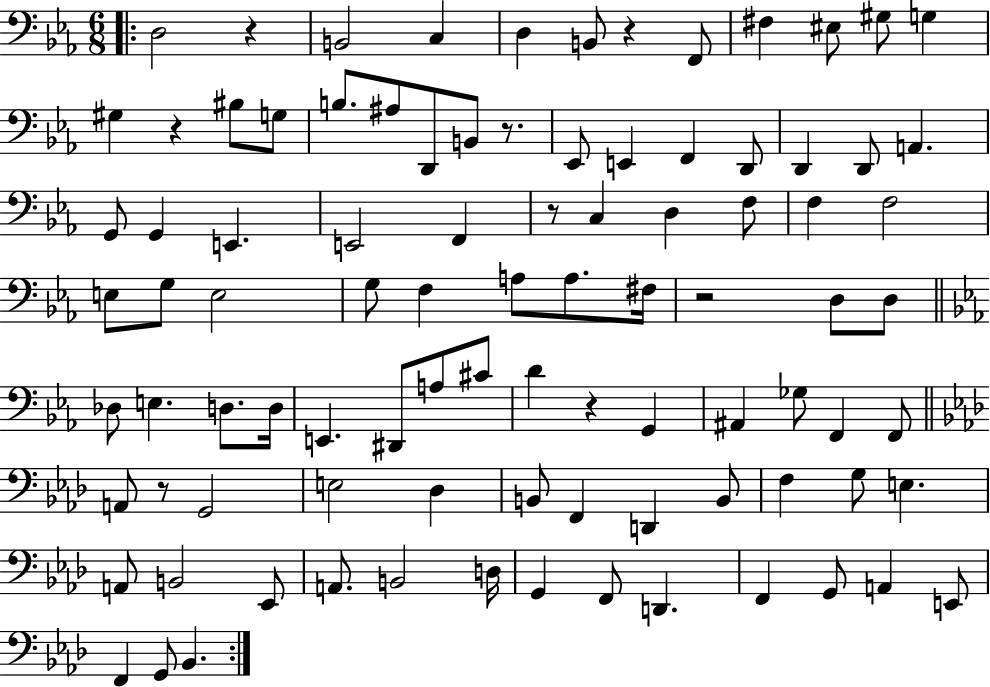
{
  \clef bass
  \numericTimeSignature
  \time 6/8
  \key ees \major
  \repeat volta 2 { \bar ".|:" d2 r4 | b,2 c4 | d4 b,8 r4 f,8 | fis4 eis8 gis8 g4 | \break gis4 r4 bis8 g8 | b8. ais8 d,8 b,8 r8. | ees,8 e,4 f,4 d,8 | d,4 d,8 a,4. | \break g,8 g,4 e,4. | e,2 f,4 | r8 c4 d4 f8 | f4 f2 | \break e8 g8 e2 | g8 f4 a8 a8. fis16 | r2 d8 d8 | \bar "||" \break \key ees \major des8 e4. d8. d16 | e,4. dis,8 a8 cis'8 | d'4 r4 g,4 | ais,4 ges8 f,4 f,8 | \break \bar "||" \break \key aes \major a,8 r8 g,2 | e2 des4 | b,8 f,4 d,4 b,8 | f4 g8 e4. | \break a,8 b,2 ees,8 | a,8. b,2 d16 | g,4 f,8 d,4. | f,4 g,8 a,4 e,8 | \break f,4 g,8 bes,4. | }
}